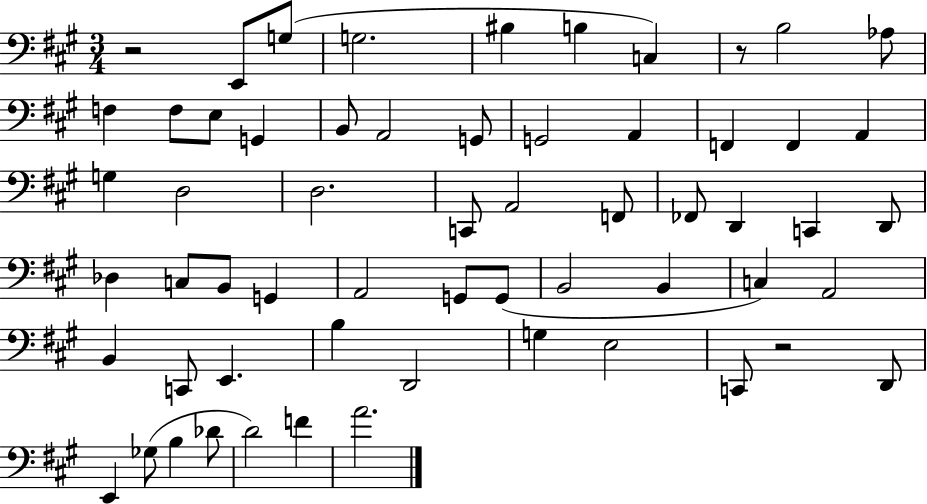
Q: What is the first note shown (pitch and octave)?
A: E2